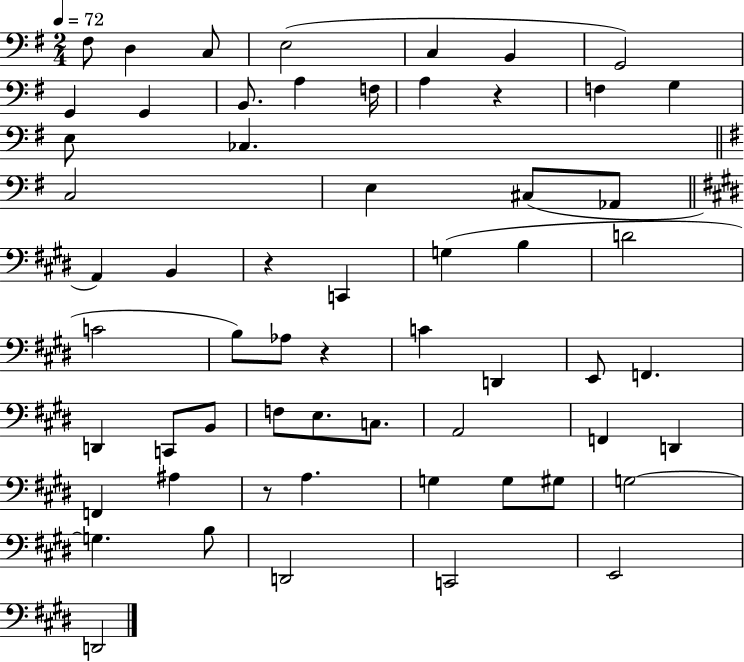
F#3/e D3/q C3/e E3/h C3/q B2/q G2/h G2/q G2/q B2/e. A3/q F3/s A3/q R/q F3/q G3/q E3/e Cb3/q. C3/h E3/q C#3/e Ab2/e A2/q B2/q R/q C2/q G3/q B3/q D4/h C4/h B3/e Ab3/e R/q C4/q D2/q E2/e F2/q. D2/q C2/e B2/e F3/e E3/e. C3/e. A2/h F2/q D2/q F2/q A#3/q R/e A3/q. G3/q G3/e G#3/e G3/h G3/q. B3/e D2/h C2/h E2/h D2/h